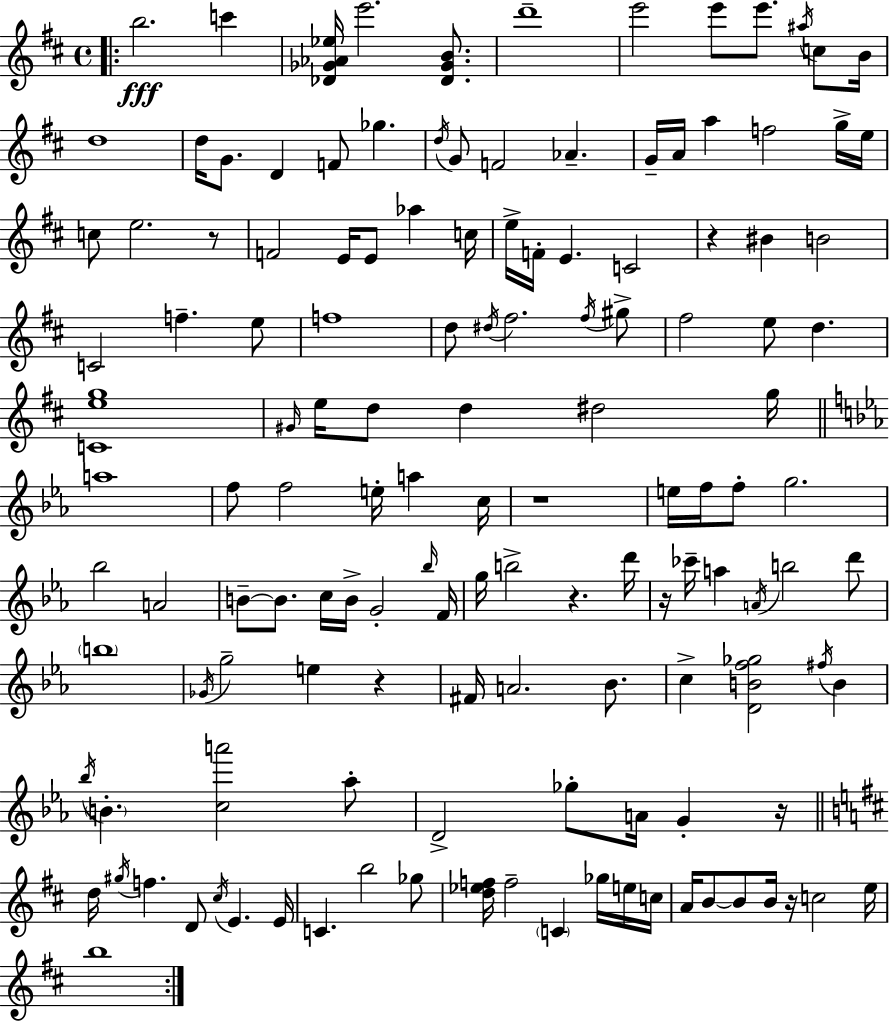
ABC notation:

X:1
T:
M:C
L:1/8
K:D
|: !fff!b6 =c'2 | [_D_G_A_e]/2 =e'6 [_D_GB]3/2 | !tenuto!d'8 | e'4 e' e'3/2 {/^a/2} =c B/2 |
d8 | d/2 G3/2 D2 =F _g3 | {/d/2} G =F4 !tenuto!_A3 | !tenuto!G/2 A/2 a2 =f4 !accent!g/2 e/2 |
=c e6 z | =F4 E/2 E _a2 =c/2 | !accent!e/2 .=F/2 E3 =C4 | z2 ^B2 =B4 |
=C4 !tenuto!=f3 e | =f8 | d {/^d/2} f6 {/f/2} !accent!^g | f4 e d3 |
[=Ceg]8 | {^G/2} e/2 d d2 ^d4 =g/2 ||
K:Eb
=a8 | f f4 .=e/2 =a2 c/2 | z8 | =e/2 f/2 .f g6 |
b4 =A4 | !tenuto!=B- =B3/2 c/2 !accent!=B/2 .G4 {_b/2} F/2 | g/2 !accent!=b4 z3 d'/2 | z/2 !tenuto!_c'/2 =a2 {/=A/2} =b4 d' |
=b8 | {/_G/2} !tenuto!=g4 =e2 z2 | ^F/2 =A6 B3/2 | !accent!c2 [D=Bf_g]4 {/^f/2} =B2 |
{/b/2} .=B3 [c=a']4 ._a | !accent!D4 ._g =A/2 .=G2 z/2 ||
K:D
d/2 {/^g/2} =f3 D {/c/2} E3 E/2 | =C3 b4 _g | [d_e=f]/2 !tenuto!=f4 =C2 _g/2 =e/2 =c/2 | A/2 B- B B/2 z/2 =c4 e/2 |
b8 :|